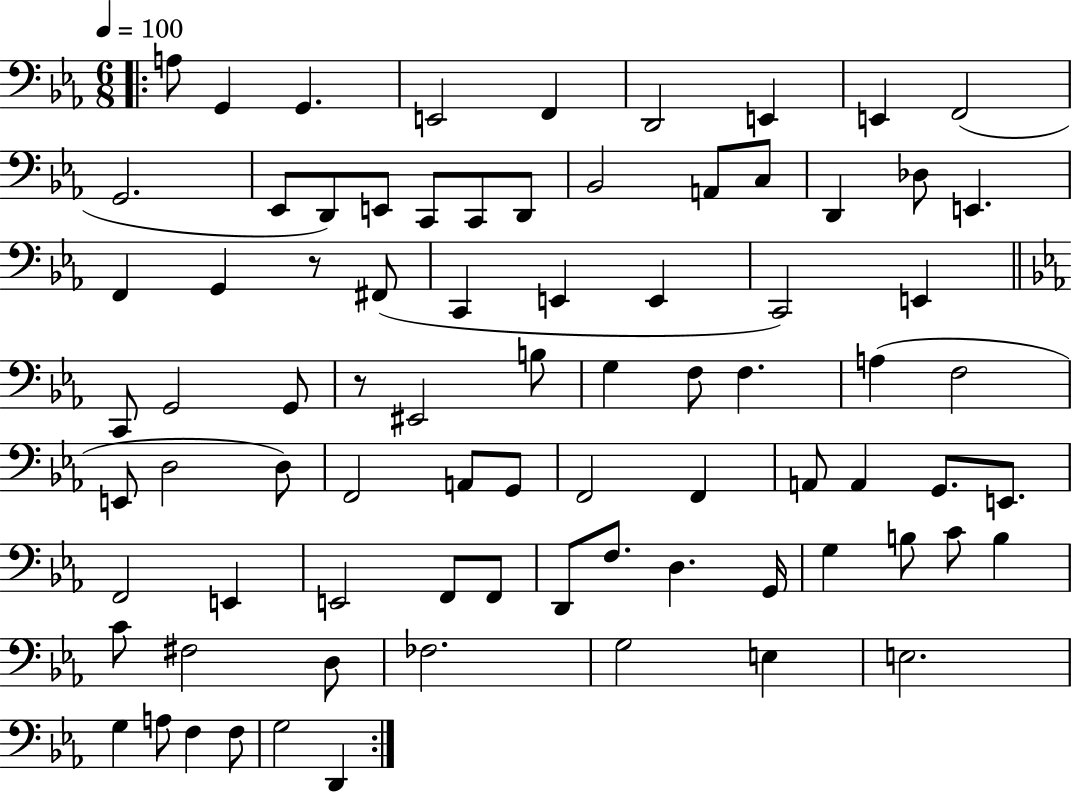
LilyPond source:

{
  \clef bass
  \numericTimeSignature
  \time 6/8
  \key ees \major
  \tempo 4 = 100
  \repeat volta 2 { \bar ".|:" a8 g,4 g,4. | e,2 f,4 | d,2 e,4 | e,4 f,2( | \break g,2. | ees,8 d,8) e,8 c,8 c,8 d,8 | bes,2 a,8 c8 | d,4 des8 e,4. | \break f,4 g,4 r8 fis,8( | c,4 e,4 e,4 | c,2) e,4 | \bar "||" \break \key ees \major c,8 g,2 g,8 | r8 eis,2 b8 | g4 f8 f4. | a4( f2 | \break e,8 d2 d8) | f,2 a,8 g,8 | f,2 f,4 | a,8 a,4 g,8. e,8. | \break f,2 e,4 | e,2 f,8 f,8 | d,8 f8. d4. g,16 | g4 b8 c'8 b4 | \break c'8 fis2 d8 | fes2. | g2 e4 | e2. | \break g4 a8 f4 f8 | g2 d,4 | }
}